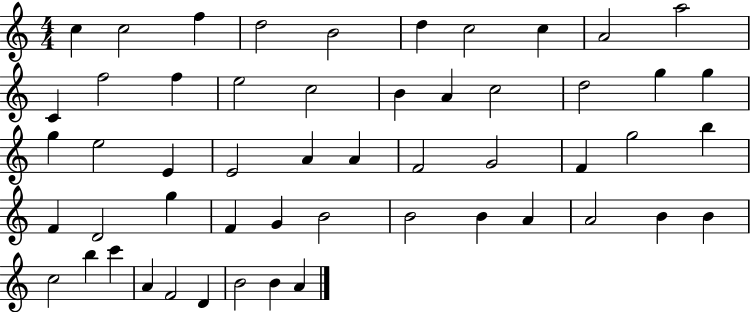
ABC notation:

X:1
T:
M:4/4
L:1/8
K:C
c2 c4 f2 | d4 B4 | d2 c4 c2 | A4 a4 |
C2 f4 f2 | e4 c4 | B2 A2 c4 | d4 g2 g2 |
g2 e4 E2 | E4 A2 A2 | F4 G4 | F2 g4 b2 |
F2 D4 g2 | F2 G2 B4 | B4 B2 A2 | A4 B2 B2 |
c4 b2 c'2 | A2 F4 D2 | B4 B2 A2 |]